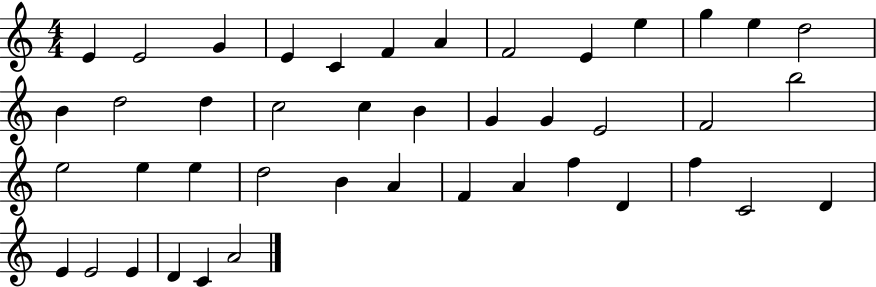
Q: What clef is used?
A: treble